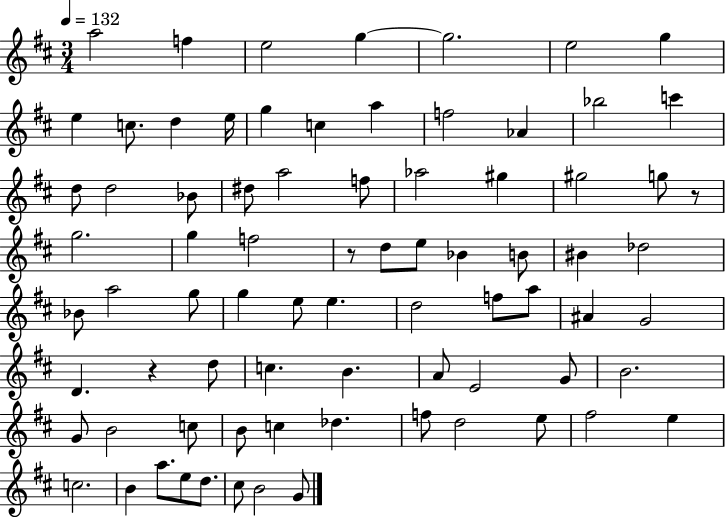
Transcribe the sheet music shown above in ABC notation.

X:1
T:
M:3/4
L:1/8
Q:1/4=132
K:D
a4 =f2 | e4 g2- | g6 | e4 g2 |
e2 =c3/2 d2 e/2 | g2 =c2 a2 | =f4 _A2 | _b4 =c'2 |
d d4 _B | ^d a4 =f | _a4 ^g2 | ^g4 =g z |
g6 | g2 =f4 | z d e _B2 =B | ^B2 _d4 |
_B a4 g | g2 e e3 | d4 =f a | ^A2 G4 |
D3 z2 d | =c3 B3 | A E4 G | B6 |
G B4 =c | B =c2 _d3 | =f d4 e | f4 e2 |
=c6 | B2 a3/2 e d3/2 | c B4 G |]